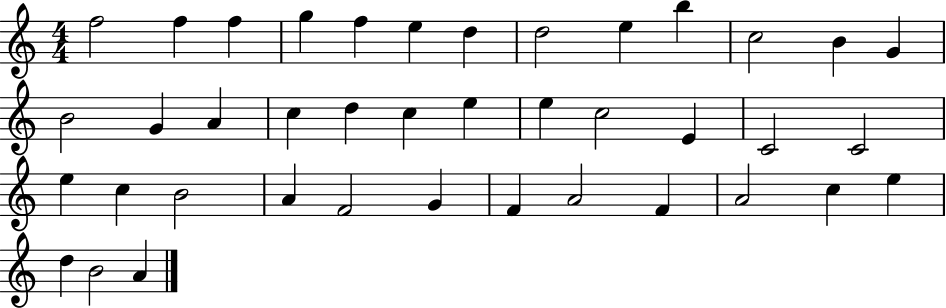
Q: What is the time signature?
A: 4/4